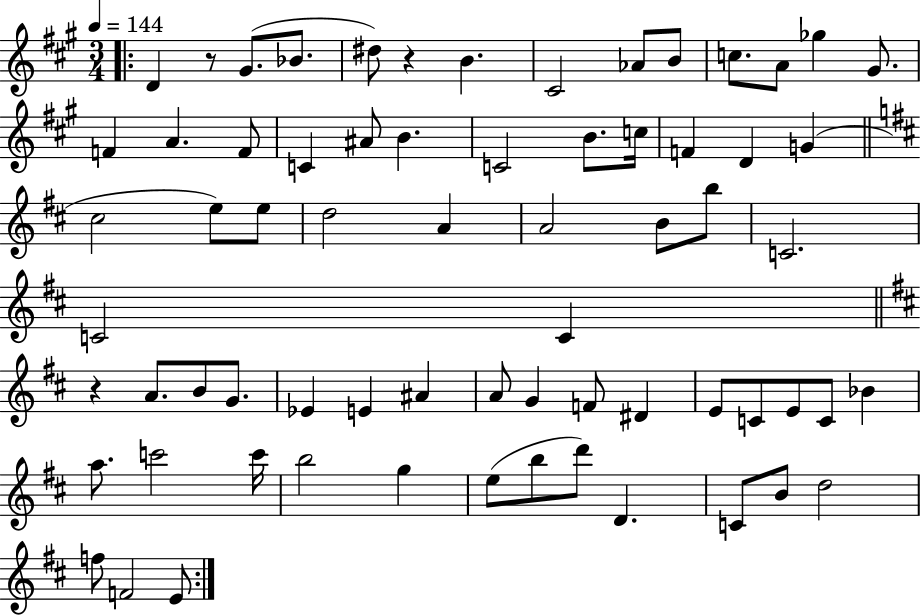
D4/q R/e G#4/e. Bb4/e. D#5/e R/q B4/q. C#4/h Ab4/e B4/e C5/e. A4/e Gb5/q G#4/e. F4/q A4/q. F4/e C4/q A#4/e B4/q. C4/h B4/e. C5/s F4/q D4/q G4/q C#5/h E5/e E5/e D5/h A4/q A4/h B4/e B5/e C4/h. C4/h C4/q R/q A4/e. B4/e G4/e. Eb4/q E4/q A#4/q A4/e G4/q F4/e D#4/q E4/e C4/e E4/e C4/e Bb4/q A5/e. C6/h C6/s B5/h G5/q E5/e B5/e D6/e D4/q. C4/e B4/e D5/h F5/e F4/h E4/e